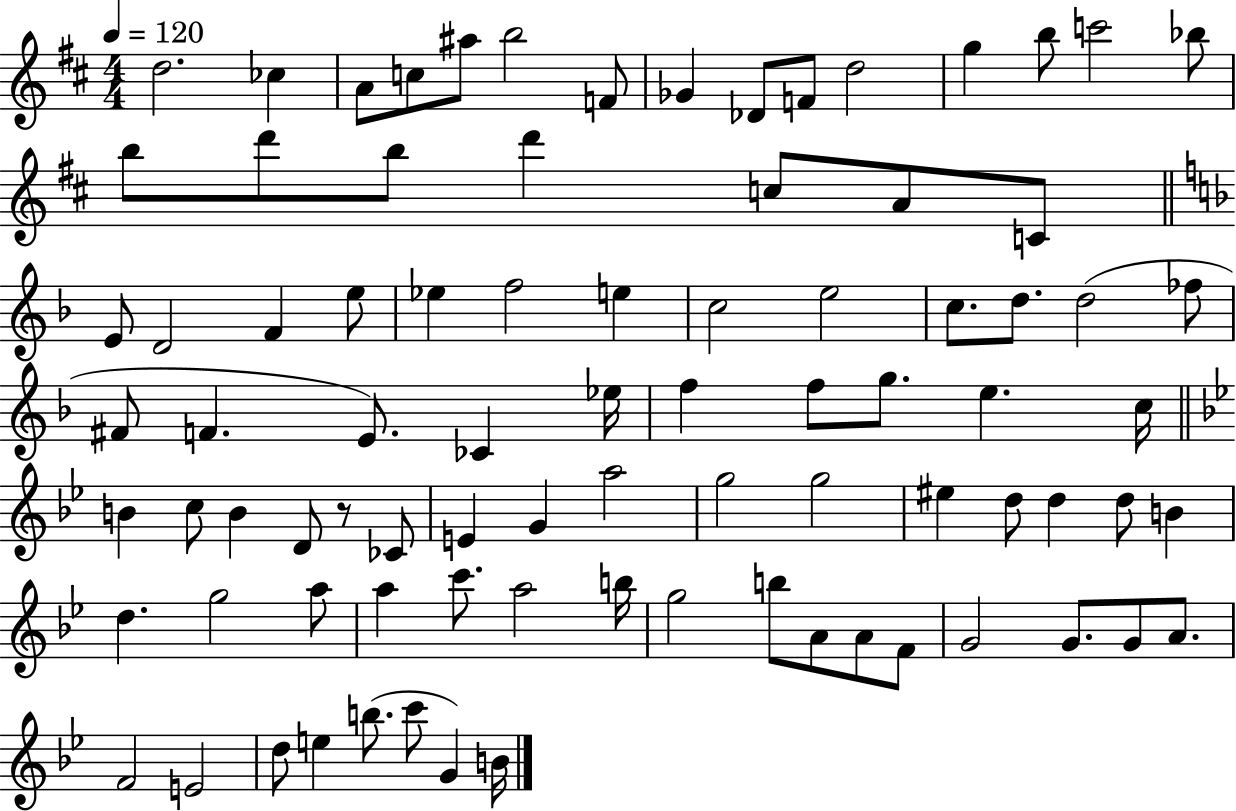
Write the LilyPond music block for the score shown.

{
  \clef treble
  \numericTimeSignature
  \time 4/4
  \key d \major
  \tempo 4 = 120
  d''2. ces''4 | a'8 c''8 ais''8 b''2 f'8 | ges'4 des'8 f'8 d''2 | g''4 b''8 c'''2 bes''8 | \break b''8 d'''8 b''8 d'''4 c''8 a'8 c'8 | \bar "||" \break \key f \major e'8 d'2 f'4 e''8 | ees''4 f''2 e''4 | c''2 e''2 | c''8. d''8. d''2( fes''8 | \break fis'8 f'4. e'8.) ces'4 ees''16 | f''4 f''8 g''8. e''4. c''16 | \bar "||" \break \key bes \major b'4 c''8 b'4 d'8 r8 ces'8 | e'4 g'4 a''2 | g''2 g''2 | eis''4 d''8 d''4 d''8 b'4 | \break d''4. g''2 a''8 | a''4 c'''8. a''2 b''16 | g''2 b''8 a'8 a'8 f'8 | g'2 g'8. g'8 a'8. | \break f'2 e'2 | d''8 e''4 b''8.( c'''8 g'4) b'16 | \bar "|."
}